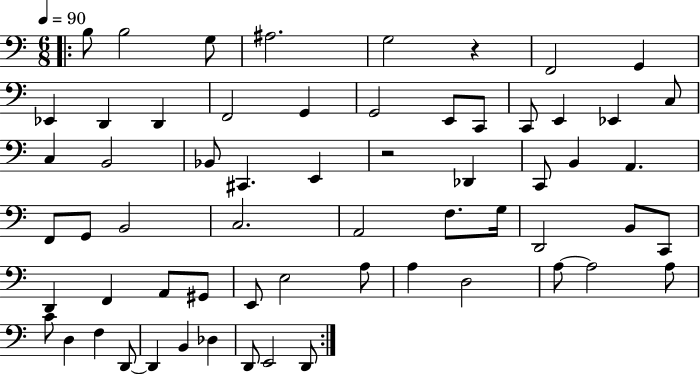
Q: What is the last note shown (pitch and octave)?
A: D2